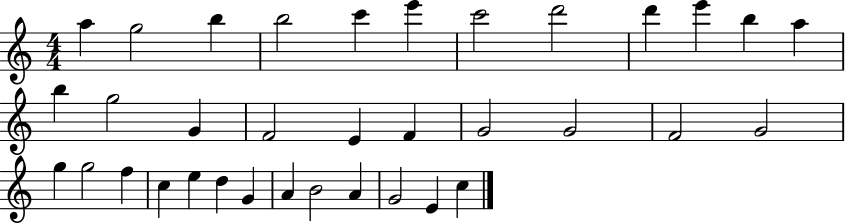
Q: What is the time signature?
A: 4/4